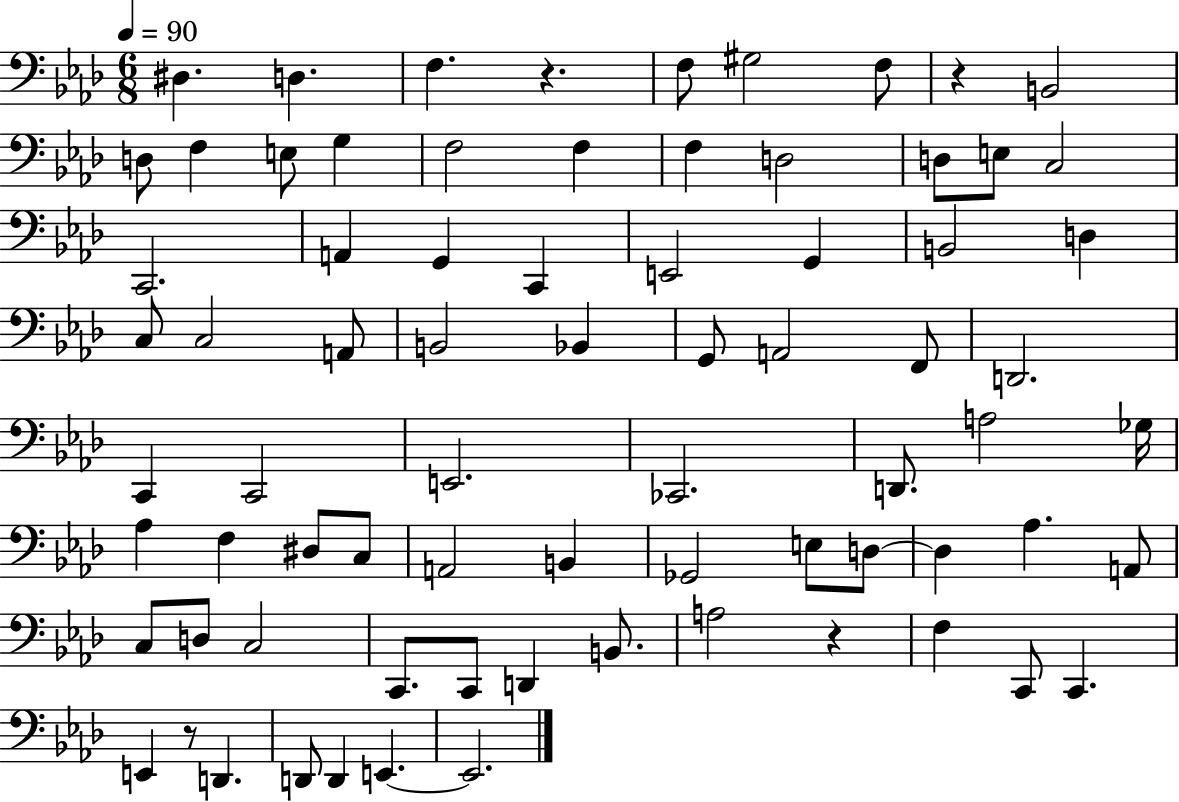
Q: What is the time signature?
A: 6/8